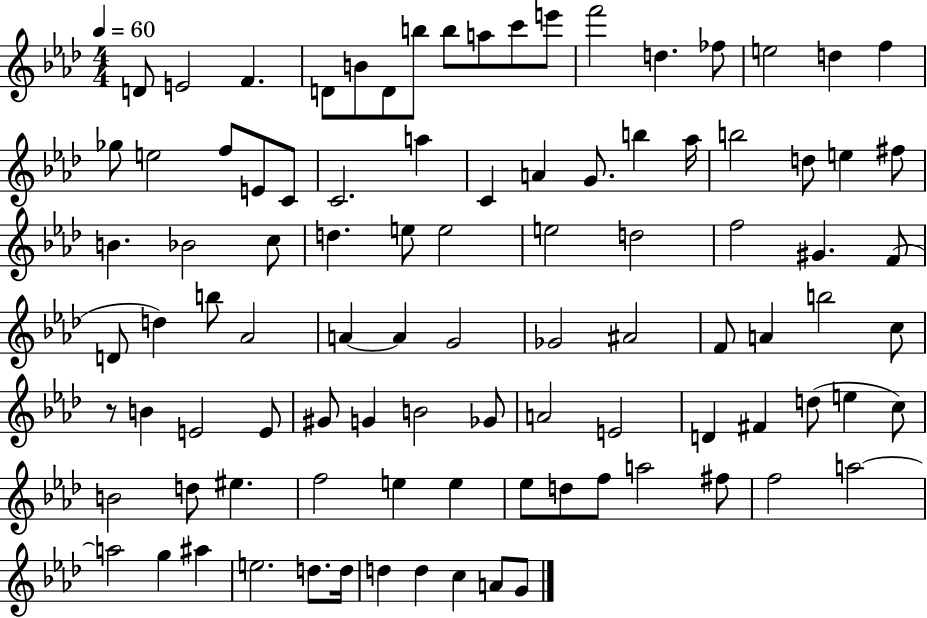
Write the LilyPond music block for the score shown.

{
  \clef treble
  \numericTimeSignature
  \time 4/4
  \key aes \major
  \tempo 4 = 60
  d'8 e'2 f'4. | d'8 b'8 d'8 b''8 b''8 a''8 c'''8 e'''8 | f'''2 d''4. fes''8 | e''2 d''4 f''4 | \break ges''8 e''2 f''8 e'8 c'8 | c'2. a''4 | c'4 a'4 g'8. b''4 aes''16 | b''2 d''8 e''4 fis''8 | \break b'4. bes'2 c''8 | d''4. e''8 e''2 | e''2 d''2 | f''2 gis'4. f'8( | \break d'8 d''4) b''8 aes'2 | a'4~ a'4 g'2 | ges'2 ais'2 | f'8 a'4 b''2 c''8 | \break r8 b'4 e'2 e'8 | gis'8 g'4 b'2 ges'8 | a'2 e'2 | d'4 fis'4 d''8( e''4 c''8) | \break b'2 d''8 eis''4. | f''2 e''4 e''4 | ees''8 d''8 f''8 a''2 fis''8 | f''2 a''2~ | \break a''2 g''4 ais''4 | e''2. d''8. d''16 | d''4 d''4 c''4 a'8 g'8 | \bar "|."
}